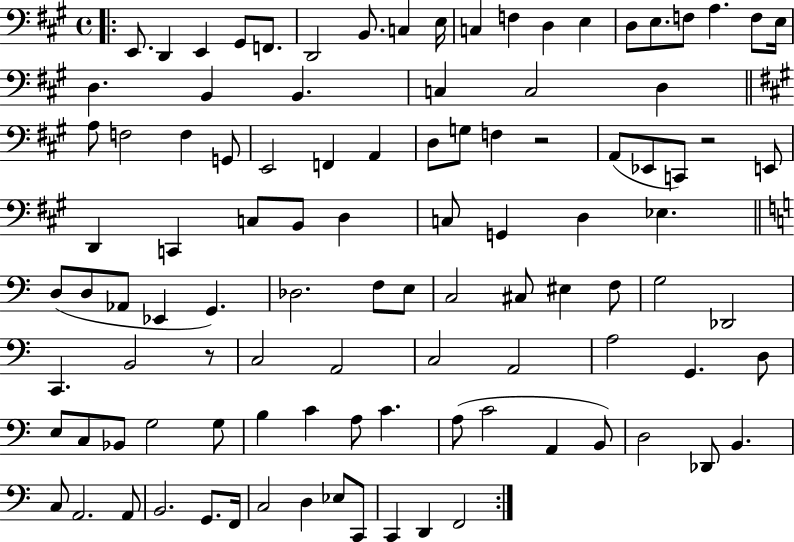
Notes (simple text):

E2/e. D2/q E2/q G#2/e F2/e. D2/h B2/e. C3/q E3/s C3/q F3/q D3/q E3/q D3/e E3/e. F3/e A3/q. F3/e E3/s D3/q. B2/q B2/q. C3/q C3/h D3/q A3/e F3/h F3/q G2/e E2/h F2/q A2/q D3/e G3/e F3/q R/h A2/e Eb2/e C2/e R/h E2/e D2/q C2/q C3/e B2/e D3/q C3/e G2/q D3/q Eb3/q. D3/e D3/e Ab2/e Eb2/q G2/q. Db3/h. F3/e E3/e C3/h C#3/e E#3/q F3/e G3/h Db2/h C2/q. B2/h R/e C3/h A2/h C3/h A2/h A3/h G2/q. D3/e E3/e C3/e Bb2/e G3/h G3/e B3/q C4/q A3/e C4/q. A3/e C4/h A2/q B2/e D3/h Db2/e B2/q. C3/e A2/h. A2/e B2/h. G2/e. F2/s C3/h D3/q Eb3/e C2/e C2/q D2/q F2/h